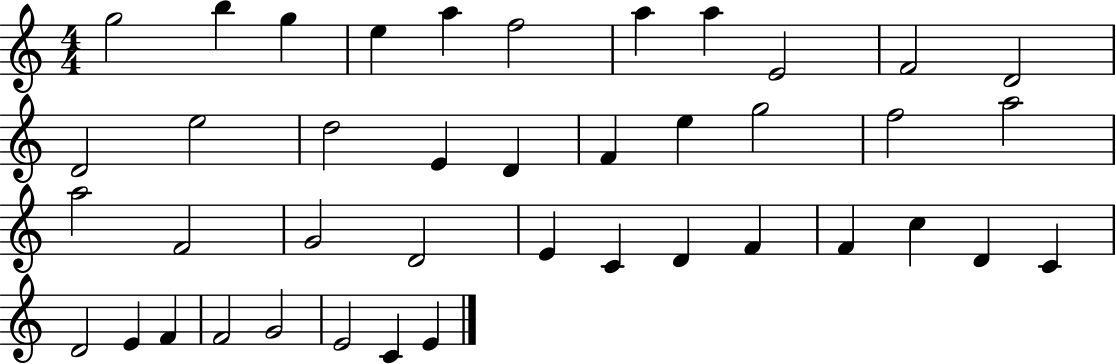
X:1
T:
M:4/4
L:1/8
K:C
g4 b2 g2 | e2 a2 f4 | a2 a2 E4 | F4 D4 |
D4 e4 | d4 E2 D2 | F2 e2 g4 | f4 a4 |
a4 F4 | G4 D4 | E2 C2 D2 F2 | F2 c2 D2 C2 |
D4 E2 F2 | F4 G4 | E4 C2 E2 |]